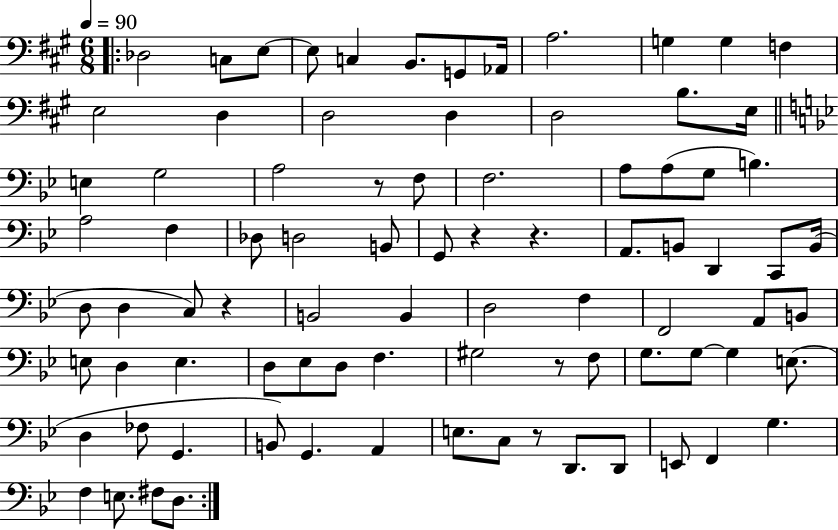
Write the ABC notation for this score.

X:1
T:
M:6/8
L:1/8
Q:1/4=90
K:A clef=bass
|: _D,4 =C, E,- | E, =C,2 B,,3/2 =G,, _A,,/2 | A,6 | =G,2 =G,2 =F,2 |
E,4 D,2 | D,4 D,2 | D,4 B,3/2 E,/2 ||
K:Gm clef=bass
=E,2 G,4 | A,4 z F, | F,6 | A, (A, G, =B,3) |
A,4 F,2 | _D, =D,4 =B,, | G,, z2 z3 | A,,3/2 =B,, D,,2 C,, (=B,,/2 |
D, D,2 C,) z2 | =B,,4 =B,,2 | D,4 F,2 | F,,4 A,, =B,, |
=E, D,2 =E,3 | D, E, D, F,3 | ^G,4 z F, | G,3/2 G,- G,2 (=E,3/2 |
D,2 _F, G,,3 | =B,,) G,,3 A,,2 | =E,3/2 C, z D,,3/2 D,, | =E,, F,,2 G,3 |
F,2 =E,3/2 ^F, D,3/2 :|